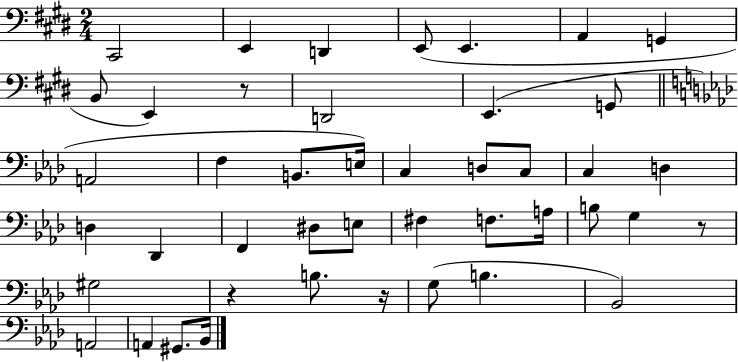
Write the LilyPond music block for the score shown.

{
  \clef bass
  \numericTimeSignature
  \time 2/4
  \key e \major
  cis,2 | e,4 d,4 | e,8( e,4. | a,4 g,4 | \break b,8 e,4) r8 | d,2 | e,4.( g,8 | \bar "||" \break \key aes \major a,2 | f4 b,8. e16) | c4 d8 c8 | c4 d4 | \break d4 des,4 | f,4 dis8 e8 | fis4 f8. a16 | b8 g4 r8 | \break gis2 | r4 b8. r16 | g8( b4. | bes,2) | \break a,2 | a,4 gis,8. bes,16 | \bar "|."
}